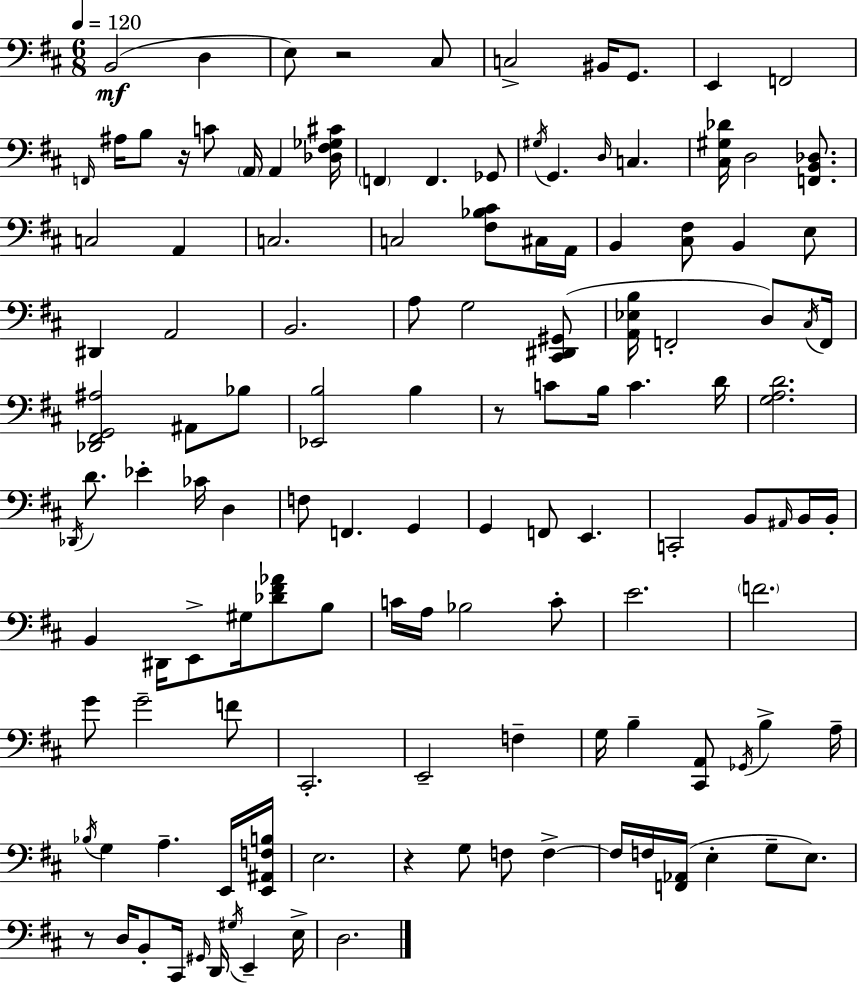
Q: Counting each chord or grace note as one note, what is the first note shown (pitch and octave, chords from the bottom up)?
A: B2